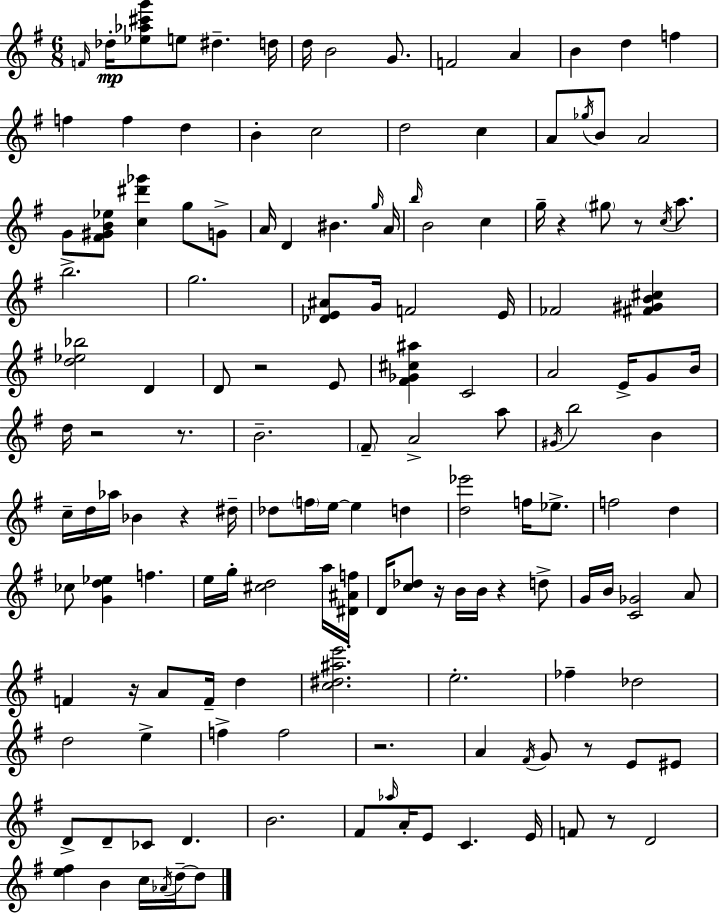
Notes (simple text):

{F4/s} Db5/s [Eb5,Ab5,C#6,G6]/e E5/e D#5/q. D5/s D5/s B4/h G4/e. F4/h A4/q B4/q D5/q F5/q F5/q F5/q D5/q B4/q C5/h D5/h C5/q A4/e {Gb5/s} B4/e A4/h G4/e [F#4,G#4,B4,Eb5]/e [C5,D#6,Gb6]/q G5/e G4/e A4/s D4/q B#4/q. {G5/s} A4/s {B5/s} B4/h C5/q G5/s R/q G#5/e R/e {C5/s} A5/e. B5/h. G5/h. [Db4,E4,A#4]/e G4/s F4/h E4/s Fb4/h [F#4,G#4,B4,C#5]/q [D5,Eb5,Bb5]/h D4/q D4/e R/h E4/e [F#4,Gb4,C#5,A#5]/q C4/h A4/h E4/s G4/e B4/s D5/s R/h R/e. B4/h. F#4/e A4/h A5/e {G#4/s} B5/h B4/q C5/s D5/s Ab5/s Bb4/q R/q D#5/s Db5/e F5/s E5/s E5/q D5/q [D5,Eb6]/h F5/s Eb5/e. F5/h D5/q Cb5/e [G4,D5,Eb5]/q F5/q. E5/s G5/s [C#5,D5]/h A5/s [D#4,A#4,F5]/s D4/s [C5,Db5]/e R/s B4/s B4/s R/q D5/e G4/s B4/s [C4,Gb4]/h A4/e F4/q R/s A4/e F4/s D5/q [C5,D#5,A#5,E6]/h. E5/h. Fb5/q Db5/h D5/h E5/q F5/q F5/h R/h. A4/q {F#4/s} G4/e R/e E4/e E#4/e D4/e D4/e Cb4/e D4/q. B4/h. F#4/e {Ab5/s} A4/s E4/e C4/q. E4/s F4/e R/e D4/h [E5,F#5]/q B4/q C5/s {Ab4/s} D5/s D5/e